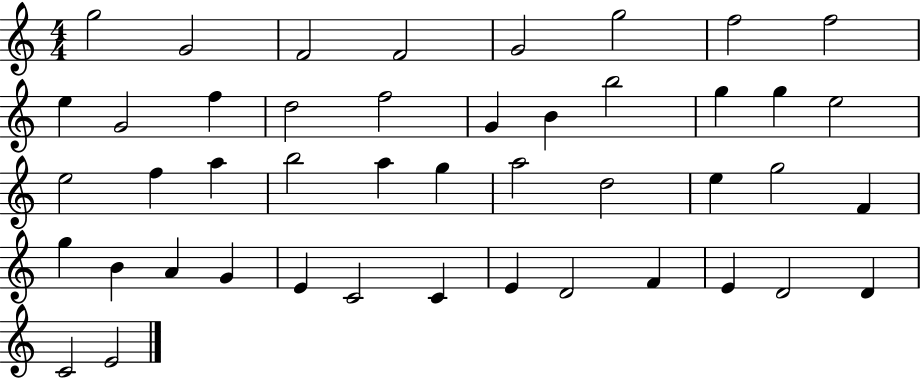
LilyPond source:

{
  \clef treble
  \numericTimeSignature
  \time 4/4
  \key c \major
  g''2 g'2 | f'2 f'2 | g'2 g''2 | f''2 f''2 | \break e''4 g'2 f''4 | d''2 f''2 | g'4 b'4 b''2 | g''4 g''4 e''2 | \break e''2 f''4 a''4 | b''2 a''4 g''4 | a''2 d''2 | e''4 g''2 f'4 | \break g''4 b'4 a'4 g'4 | e'4 c'2 c'4 | e'4 d'2 f'4 | e'4 d'2 d'4 | \break c'2 e'2 | \bar "|."
}